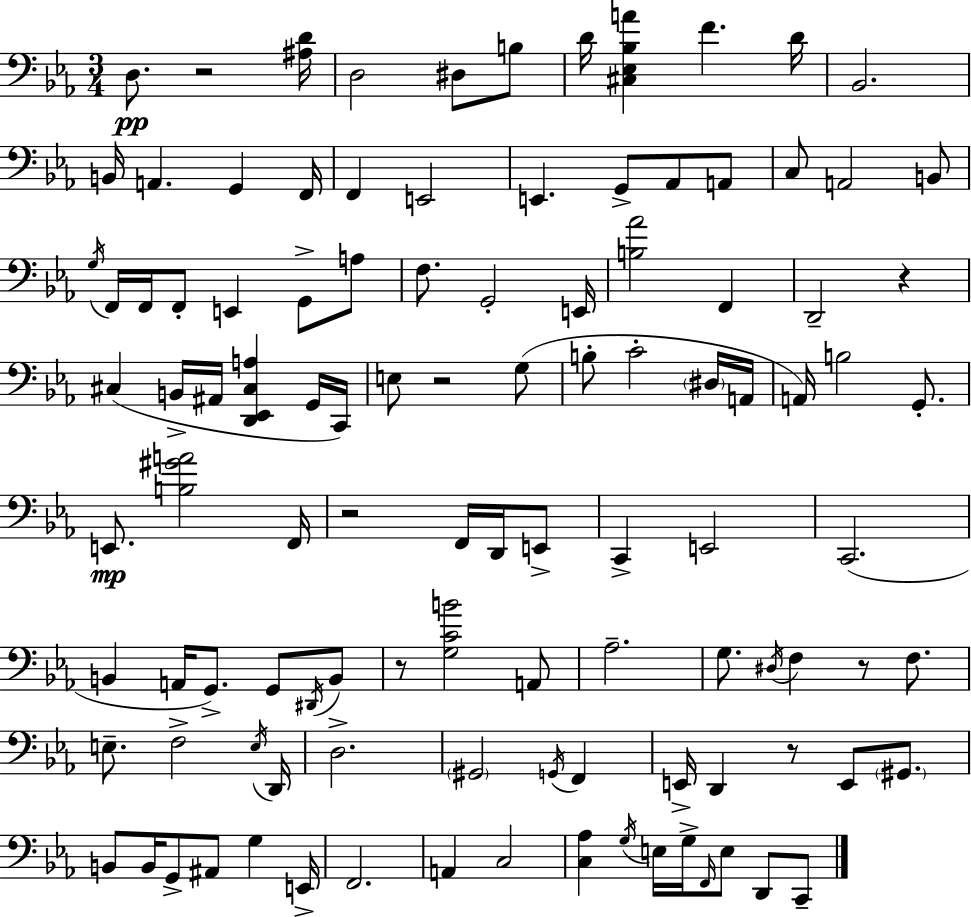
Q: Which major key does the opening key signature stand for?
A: Eb major